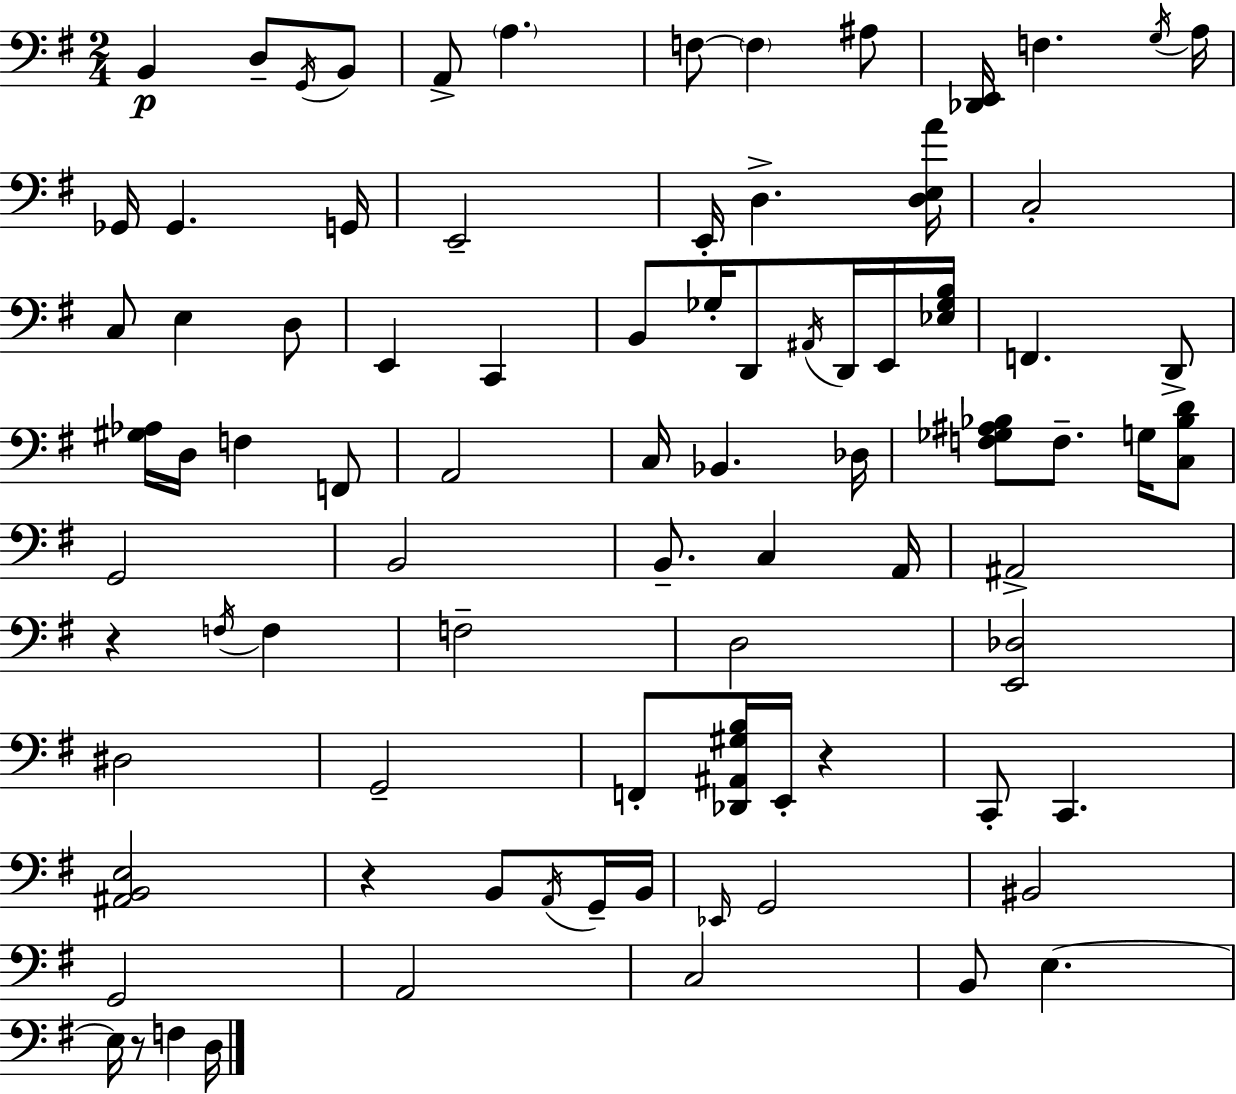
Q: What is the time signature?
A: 2/4